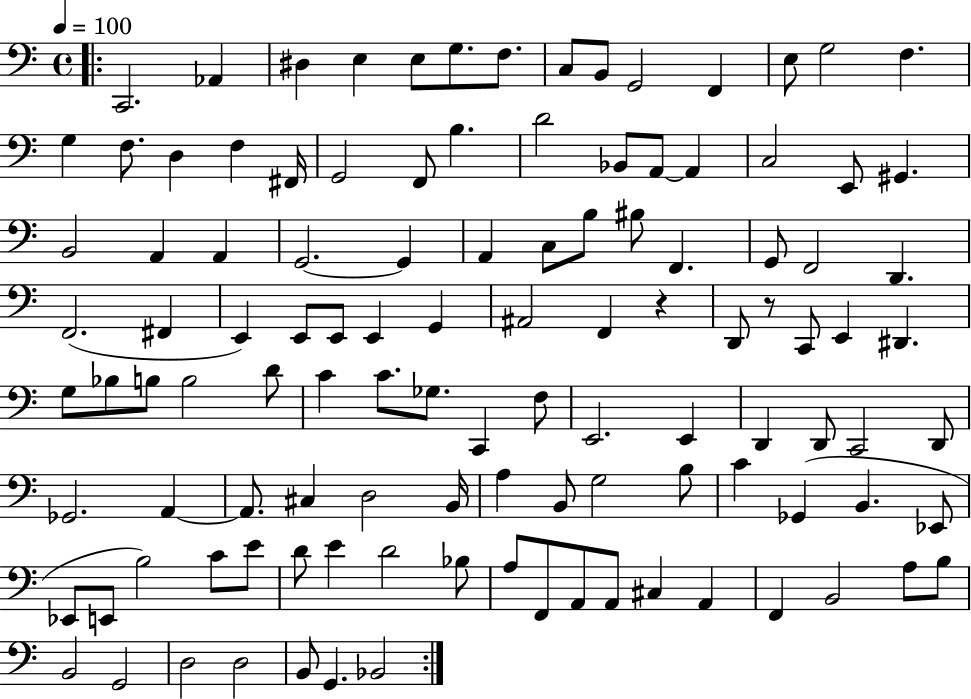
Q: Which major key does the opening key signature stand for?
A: C major